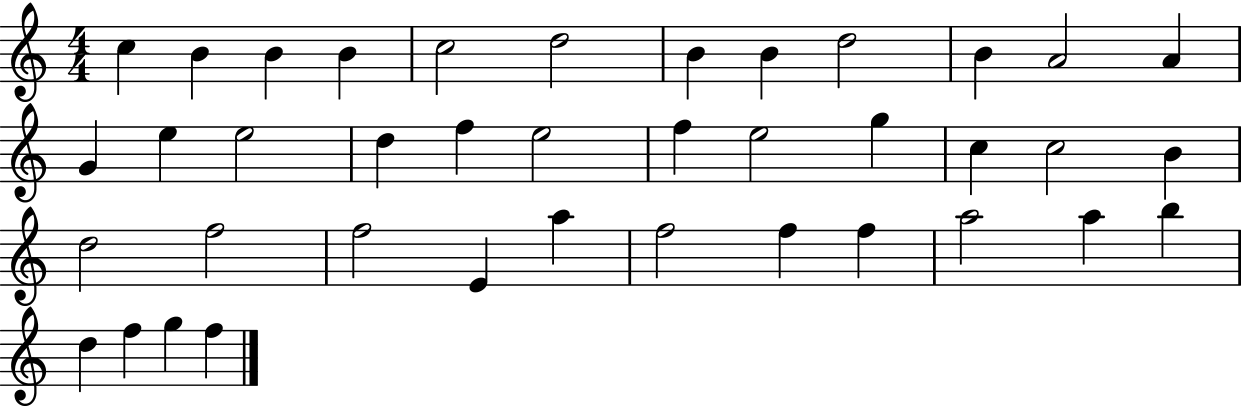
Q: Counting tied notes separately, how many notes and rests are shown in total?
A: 39